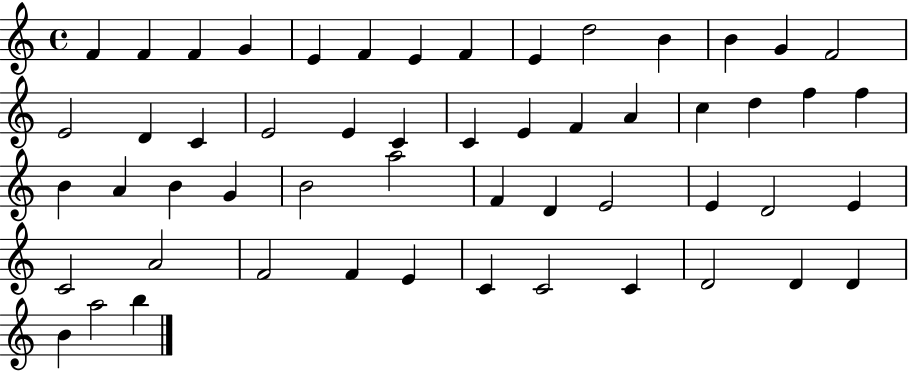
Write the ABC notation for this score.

X:1
T:
M:C
L:1/8
K:C
F2 F2 F2 G2 | E2 F2 E2 F2 | E2 d4 B2 | B2 G2 F4 |
E4 D2 C2 | E4 E2 C2 | C2 E2 F2 A2 | c2 d2 f2 f2 |
B2 A2 B2 G2 | B4 a4 | F2 D2 E4 | E2 D4 E2 |
C4 A4 | F4 F2 E2 | C2 C4 C2 | D4 D2 D2 |
B2 a4 b2 |]